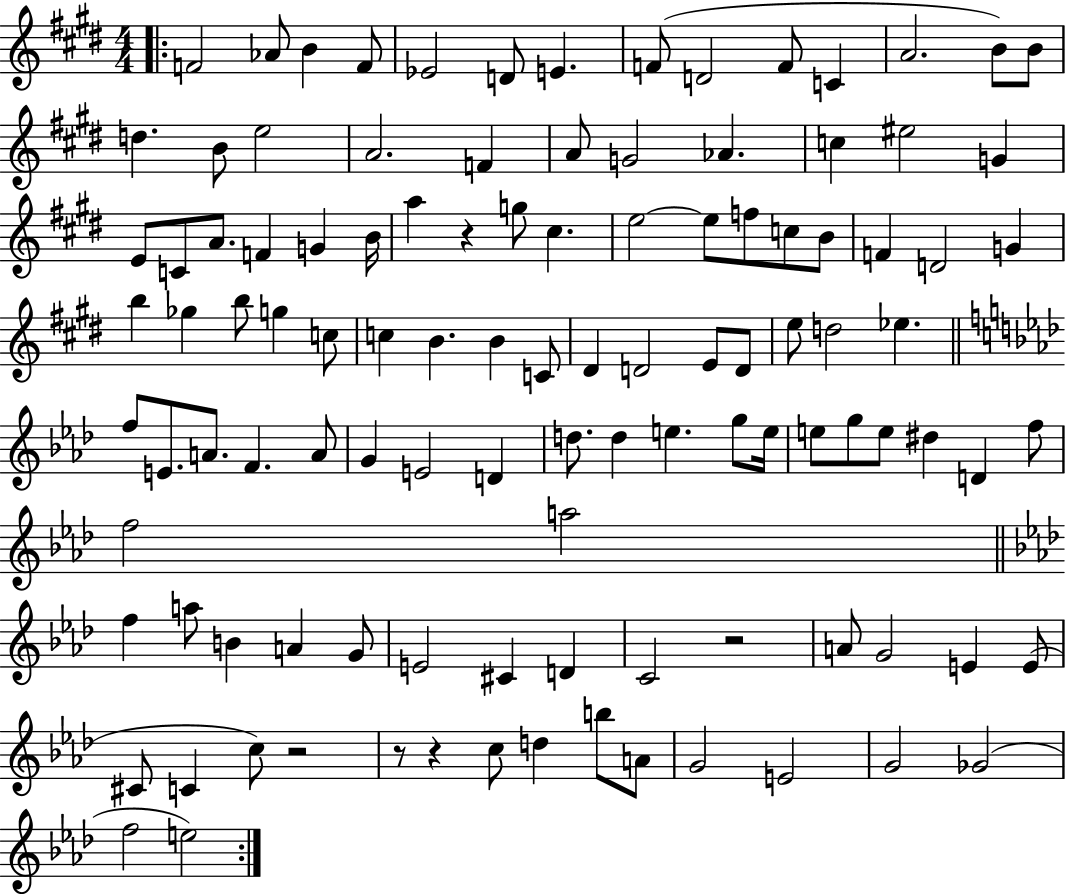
F4/h Ab4/e B4/q F4/e Eb4/h D4/e E4/q. F4/e D4/h F4/e C4/q A4/h. B4/e B4/e D5/q. B4/e E5/h A4/h. F4/q A4/e G4/h Ab4/q. C5/q E#5/h G4/q E4/e C4/e A4/e. F4/q G4/q B4/s A5/q R/q G5/e C#5/q. E5/h E5/e F5/e C5/e B4/e F4/q D4/h G4/q B5/q Gb5/q B5/e G5/q C5/e C5/q B4/q. B4/q C4/e D#4/q D4/h E4/e D4/e E5/e D5/h Eb5/q. F5/e E4/e. A4/e. F4/q. A4/e G4/q E4/h D4/q D5/e. D5/q E5/q. G5/e E5/s E5/e G5/e E5/e D#5/q D4/q F5/e F5/h A5/h F5/q A5/e B4/q A4/q G4/e E4/h C#4/q D4/q C4/h R/h A4/e G4/h E4/q E4/e C#4/e C4/q C5/e R/h R/e R/q C5/e D5/q B5/e A4/e G4/h E4/h G4/h Gb4/h F5/h E5/h